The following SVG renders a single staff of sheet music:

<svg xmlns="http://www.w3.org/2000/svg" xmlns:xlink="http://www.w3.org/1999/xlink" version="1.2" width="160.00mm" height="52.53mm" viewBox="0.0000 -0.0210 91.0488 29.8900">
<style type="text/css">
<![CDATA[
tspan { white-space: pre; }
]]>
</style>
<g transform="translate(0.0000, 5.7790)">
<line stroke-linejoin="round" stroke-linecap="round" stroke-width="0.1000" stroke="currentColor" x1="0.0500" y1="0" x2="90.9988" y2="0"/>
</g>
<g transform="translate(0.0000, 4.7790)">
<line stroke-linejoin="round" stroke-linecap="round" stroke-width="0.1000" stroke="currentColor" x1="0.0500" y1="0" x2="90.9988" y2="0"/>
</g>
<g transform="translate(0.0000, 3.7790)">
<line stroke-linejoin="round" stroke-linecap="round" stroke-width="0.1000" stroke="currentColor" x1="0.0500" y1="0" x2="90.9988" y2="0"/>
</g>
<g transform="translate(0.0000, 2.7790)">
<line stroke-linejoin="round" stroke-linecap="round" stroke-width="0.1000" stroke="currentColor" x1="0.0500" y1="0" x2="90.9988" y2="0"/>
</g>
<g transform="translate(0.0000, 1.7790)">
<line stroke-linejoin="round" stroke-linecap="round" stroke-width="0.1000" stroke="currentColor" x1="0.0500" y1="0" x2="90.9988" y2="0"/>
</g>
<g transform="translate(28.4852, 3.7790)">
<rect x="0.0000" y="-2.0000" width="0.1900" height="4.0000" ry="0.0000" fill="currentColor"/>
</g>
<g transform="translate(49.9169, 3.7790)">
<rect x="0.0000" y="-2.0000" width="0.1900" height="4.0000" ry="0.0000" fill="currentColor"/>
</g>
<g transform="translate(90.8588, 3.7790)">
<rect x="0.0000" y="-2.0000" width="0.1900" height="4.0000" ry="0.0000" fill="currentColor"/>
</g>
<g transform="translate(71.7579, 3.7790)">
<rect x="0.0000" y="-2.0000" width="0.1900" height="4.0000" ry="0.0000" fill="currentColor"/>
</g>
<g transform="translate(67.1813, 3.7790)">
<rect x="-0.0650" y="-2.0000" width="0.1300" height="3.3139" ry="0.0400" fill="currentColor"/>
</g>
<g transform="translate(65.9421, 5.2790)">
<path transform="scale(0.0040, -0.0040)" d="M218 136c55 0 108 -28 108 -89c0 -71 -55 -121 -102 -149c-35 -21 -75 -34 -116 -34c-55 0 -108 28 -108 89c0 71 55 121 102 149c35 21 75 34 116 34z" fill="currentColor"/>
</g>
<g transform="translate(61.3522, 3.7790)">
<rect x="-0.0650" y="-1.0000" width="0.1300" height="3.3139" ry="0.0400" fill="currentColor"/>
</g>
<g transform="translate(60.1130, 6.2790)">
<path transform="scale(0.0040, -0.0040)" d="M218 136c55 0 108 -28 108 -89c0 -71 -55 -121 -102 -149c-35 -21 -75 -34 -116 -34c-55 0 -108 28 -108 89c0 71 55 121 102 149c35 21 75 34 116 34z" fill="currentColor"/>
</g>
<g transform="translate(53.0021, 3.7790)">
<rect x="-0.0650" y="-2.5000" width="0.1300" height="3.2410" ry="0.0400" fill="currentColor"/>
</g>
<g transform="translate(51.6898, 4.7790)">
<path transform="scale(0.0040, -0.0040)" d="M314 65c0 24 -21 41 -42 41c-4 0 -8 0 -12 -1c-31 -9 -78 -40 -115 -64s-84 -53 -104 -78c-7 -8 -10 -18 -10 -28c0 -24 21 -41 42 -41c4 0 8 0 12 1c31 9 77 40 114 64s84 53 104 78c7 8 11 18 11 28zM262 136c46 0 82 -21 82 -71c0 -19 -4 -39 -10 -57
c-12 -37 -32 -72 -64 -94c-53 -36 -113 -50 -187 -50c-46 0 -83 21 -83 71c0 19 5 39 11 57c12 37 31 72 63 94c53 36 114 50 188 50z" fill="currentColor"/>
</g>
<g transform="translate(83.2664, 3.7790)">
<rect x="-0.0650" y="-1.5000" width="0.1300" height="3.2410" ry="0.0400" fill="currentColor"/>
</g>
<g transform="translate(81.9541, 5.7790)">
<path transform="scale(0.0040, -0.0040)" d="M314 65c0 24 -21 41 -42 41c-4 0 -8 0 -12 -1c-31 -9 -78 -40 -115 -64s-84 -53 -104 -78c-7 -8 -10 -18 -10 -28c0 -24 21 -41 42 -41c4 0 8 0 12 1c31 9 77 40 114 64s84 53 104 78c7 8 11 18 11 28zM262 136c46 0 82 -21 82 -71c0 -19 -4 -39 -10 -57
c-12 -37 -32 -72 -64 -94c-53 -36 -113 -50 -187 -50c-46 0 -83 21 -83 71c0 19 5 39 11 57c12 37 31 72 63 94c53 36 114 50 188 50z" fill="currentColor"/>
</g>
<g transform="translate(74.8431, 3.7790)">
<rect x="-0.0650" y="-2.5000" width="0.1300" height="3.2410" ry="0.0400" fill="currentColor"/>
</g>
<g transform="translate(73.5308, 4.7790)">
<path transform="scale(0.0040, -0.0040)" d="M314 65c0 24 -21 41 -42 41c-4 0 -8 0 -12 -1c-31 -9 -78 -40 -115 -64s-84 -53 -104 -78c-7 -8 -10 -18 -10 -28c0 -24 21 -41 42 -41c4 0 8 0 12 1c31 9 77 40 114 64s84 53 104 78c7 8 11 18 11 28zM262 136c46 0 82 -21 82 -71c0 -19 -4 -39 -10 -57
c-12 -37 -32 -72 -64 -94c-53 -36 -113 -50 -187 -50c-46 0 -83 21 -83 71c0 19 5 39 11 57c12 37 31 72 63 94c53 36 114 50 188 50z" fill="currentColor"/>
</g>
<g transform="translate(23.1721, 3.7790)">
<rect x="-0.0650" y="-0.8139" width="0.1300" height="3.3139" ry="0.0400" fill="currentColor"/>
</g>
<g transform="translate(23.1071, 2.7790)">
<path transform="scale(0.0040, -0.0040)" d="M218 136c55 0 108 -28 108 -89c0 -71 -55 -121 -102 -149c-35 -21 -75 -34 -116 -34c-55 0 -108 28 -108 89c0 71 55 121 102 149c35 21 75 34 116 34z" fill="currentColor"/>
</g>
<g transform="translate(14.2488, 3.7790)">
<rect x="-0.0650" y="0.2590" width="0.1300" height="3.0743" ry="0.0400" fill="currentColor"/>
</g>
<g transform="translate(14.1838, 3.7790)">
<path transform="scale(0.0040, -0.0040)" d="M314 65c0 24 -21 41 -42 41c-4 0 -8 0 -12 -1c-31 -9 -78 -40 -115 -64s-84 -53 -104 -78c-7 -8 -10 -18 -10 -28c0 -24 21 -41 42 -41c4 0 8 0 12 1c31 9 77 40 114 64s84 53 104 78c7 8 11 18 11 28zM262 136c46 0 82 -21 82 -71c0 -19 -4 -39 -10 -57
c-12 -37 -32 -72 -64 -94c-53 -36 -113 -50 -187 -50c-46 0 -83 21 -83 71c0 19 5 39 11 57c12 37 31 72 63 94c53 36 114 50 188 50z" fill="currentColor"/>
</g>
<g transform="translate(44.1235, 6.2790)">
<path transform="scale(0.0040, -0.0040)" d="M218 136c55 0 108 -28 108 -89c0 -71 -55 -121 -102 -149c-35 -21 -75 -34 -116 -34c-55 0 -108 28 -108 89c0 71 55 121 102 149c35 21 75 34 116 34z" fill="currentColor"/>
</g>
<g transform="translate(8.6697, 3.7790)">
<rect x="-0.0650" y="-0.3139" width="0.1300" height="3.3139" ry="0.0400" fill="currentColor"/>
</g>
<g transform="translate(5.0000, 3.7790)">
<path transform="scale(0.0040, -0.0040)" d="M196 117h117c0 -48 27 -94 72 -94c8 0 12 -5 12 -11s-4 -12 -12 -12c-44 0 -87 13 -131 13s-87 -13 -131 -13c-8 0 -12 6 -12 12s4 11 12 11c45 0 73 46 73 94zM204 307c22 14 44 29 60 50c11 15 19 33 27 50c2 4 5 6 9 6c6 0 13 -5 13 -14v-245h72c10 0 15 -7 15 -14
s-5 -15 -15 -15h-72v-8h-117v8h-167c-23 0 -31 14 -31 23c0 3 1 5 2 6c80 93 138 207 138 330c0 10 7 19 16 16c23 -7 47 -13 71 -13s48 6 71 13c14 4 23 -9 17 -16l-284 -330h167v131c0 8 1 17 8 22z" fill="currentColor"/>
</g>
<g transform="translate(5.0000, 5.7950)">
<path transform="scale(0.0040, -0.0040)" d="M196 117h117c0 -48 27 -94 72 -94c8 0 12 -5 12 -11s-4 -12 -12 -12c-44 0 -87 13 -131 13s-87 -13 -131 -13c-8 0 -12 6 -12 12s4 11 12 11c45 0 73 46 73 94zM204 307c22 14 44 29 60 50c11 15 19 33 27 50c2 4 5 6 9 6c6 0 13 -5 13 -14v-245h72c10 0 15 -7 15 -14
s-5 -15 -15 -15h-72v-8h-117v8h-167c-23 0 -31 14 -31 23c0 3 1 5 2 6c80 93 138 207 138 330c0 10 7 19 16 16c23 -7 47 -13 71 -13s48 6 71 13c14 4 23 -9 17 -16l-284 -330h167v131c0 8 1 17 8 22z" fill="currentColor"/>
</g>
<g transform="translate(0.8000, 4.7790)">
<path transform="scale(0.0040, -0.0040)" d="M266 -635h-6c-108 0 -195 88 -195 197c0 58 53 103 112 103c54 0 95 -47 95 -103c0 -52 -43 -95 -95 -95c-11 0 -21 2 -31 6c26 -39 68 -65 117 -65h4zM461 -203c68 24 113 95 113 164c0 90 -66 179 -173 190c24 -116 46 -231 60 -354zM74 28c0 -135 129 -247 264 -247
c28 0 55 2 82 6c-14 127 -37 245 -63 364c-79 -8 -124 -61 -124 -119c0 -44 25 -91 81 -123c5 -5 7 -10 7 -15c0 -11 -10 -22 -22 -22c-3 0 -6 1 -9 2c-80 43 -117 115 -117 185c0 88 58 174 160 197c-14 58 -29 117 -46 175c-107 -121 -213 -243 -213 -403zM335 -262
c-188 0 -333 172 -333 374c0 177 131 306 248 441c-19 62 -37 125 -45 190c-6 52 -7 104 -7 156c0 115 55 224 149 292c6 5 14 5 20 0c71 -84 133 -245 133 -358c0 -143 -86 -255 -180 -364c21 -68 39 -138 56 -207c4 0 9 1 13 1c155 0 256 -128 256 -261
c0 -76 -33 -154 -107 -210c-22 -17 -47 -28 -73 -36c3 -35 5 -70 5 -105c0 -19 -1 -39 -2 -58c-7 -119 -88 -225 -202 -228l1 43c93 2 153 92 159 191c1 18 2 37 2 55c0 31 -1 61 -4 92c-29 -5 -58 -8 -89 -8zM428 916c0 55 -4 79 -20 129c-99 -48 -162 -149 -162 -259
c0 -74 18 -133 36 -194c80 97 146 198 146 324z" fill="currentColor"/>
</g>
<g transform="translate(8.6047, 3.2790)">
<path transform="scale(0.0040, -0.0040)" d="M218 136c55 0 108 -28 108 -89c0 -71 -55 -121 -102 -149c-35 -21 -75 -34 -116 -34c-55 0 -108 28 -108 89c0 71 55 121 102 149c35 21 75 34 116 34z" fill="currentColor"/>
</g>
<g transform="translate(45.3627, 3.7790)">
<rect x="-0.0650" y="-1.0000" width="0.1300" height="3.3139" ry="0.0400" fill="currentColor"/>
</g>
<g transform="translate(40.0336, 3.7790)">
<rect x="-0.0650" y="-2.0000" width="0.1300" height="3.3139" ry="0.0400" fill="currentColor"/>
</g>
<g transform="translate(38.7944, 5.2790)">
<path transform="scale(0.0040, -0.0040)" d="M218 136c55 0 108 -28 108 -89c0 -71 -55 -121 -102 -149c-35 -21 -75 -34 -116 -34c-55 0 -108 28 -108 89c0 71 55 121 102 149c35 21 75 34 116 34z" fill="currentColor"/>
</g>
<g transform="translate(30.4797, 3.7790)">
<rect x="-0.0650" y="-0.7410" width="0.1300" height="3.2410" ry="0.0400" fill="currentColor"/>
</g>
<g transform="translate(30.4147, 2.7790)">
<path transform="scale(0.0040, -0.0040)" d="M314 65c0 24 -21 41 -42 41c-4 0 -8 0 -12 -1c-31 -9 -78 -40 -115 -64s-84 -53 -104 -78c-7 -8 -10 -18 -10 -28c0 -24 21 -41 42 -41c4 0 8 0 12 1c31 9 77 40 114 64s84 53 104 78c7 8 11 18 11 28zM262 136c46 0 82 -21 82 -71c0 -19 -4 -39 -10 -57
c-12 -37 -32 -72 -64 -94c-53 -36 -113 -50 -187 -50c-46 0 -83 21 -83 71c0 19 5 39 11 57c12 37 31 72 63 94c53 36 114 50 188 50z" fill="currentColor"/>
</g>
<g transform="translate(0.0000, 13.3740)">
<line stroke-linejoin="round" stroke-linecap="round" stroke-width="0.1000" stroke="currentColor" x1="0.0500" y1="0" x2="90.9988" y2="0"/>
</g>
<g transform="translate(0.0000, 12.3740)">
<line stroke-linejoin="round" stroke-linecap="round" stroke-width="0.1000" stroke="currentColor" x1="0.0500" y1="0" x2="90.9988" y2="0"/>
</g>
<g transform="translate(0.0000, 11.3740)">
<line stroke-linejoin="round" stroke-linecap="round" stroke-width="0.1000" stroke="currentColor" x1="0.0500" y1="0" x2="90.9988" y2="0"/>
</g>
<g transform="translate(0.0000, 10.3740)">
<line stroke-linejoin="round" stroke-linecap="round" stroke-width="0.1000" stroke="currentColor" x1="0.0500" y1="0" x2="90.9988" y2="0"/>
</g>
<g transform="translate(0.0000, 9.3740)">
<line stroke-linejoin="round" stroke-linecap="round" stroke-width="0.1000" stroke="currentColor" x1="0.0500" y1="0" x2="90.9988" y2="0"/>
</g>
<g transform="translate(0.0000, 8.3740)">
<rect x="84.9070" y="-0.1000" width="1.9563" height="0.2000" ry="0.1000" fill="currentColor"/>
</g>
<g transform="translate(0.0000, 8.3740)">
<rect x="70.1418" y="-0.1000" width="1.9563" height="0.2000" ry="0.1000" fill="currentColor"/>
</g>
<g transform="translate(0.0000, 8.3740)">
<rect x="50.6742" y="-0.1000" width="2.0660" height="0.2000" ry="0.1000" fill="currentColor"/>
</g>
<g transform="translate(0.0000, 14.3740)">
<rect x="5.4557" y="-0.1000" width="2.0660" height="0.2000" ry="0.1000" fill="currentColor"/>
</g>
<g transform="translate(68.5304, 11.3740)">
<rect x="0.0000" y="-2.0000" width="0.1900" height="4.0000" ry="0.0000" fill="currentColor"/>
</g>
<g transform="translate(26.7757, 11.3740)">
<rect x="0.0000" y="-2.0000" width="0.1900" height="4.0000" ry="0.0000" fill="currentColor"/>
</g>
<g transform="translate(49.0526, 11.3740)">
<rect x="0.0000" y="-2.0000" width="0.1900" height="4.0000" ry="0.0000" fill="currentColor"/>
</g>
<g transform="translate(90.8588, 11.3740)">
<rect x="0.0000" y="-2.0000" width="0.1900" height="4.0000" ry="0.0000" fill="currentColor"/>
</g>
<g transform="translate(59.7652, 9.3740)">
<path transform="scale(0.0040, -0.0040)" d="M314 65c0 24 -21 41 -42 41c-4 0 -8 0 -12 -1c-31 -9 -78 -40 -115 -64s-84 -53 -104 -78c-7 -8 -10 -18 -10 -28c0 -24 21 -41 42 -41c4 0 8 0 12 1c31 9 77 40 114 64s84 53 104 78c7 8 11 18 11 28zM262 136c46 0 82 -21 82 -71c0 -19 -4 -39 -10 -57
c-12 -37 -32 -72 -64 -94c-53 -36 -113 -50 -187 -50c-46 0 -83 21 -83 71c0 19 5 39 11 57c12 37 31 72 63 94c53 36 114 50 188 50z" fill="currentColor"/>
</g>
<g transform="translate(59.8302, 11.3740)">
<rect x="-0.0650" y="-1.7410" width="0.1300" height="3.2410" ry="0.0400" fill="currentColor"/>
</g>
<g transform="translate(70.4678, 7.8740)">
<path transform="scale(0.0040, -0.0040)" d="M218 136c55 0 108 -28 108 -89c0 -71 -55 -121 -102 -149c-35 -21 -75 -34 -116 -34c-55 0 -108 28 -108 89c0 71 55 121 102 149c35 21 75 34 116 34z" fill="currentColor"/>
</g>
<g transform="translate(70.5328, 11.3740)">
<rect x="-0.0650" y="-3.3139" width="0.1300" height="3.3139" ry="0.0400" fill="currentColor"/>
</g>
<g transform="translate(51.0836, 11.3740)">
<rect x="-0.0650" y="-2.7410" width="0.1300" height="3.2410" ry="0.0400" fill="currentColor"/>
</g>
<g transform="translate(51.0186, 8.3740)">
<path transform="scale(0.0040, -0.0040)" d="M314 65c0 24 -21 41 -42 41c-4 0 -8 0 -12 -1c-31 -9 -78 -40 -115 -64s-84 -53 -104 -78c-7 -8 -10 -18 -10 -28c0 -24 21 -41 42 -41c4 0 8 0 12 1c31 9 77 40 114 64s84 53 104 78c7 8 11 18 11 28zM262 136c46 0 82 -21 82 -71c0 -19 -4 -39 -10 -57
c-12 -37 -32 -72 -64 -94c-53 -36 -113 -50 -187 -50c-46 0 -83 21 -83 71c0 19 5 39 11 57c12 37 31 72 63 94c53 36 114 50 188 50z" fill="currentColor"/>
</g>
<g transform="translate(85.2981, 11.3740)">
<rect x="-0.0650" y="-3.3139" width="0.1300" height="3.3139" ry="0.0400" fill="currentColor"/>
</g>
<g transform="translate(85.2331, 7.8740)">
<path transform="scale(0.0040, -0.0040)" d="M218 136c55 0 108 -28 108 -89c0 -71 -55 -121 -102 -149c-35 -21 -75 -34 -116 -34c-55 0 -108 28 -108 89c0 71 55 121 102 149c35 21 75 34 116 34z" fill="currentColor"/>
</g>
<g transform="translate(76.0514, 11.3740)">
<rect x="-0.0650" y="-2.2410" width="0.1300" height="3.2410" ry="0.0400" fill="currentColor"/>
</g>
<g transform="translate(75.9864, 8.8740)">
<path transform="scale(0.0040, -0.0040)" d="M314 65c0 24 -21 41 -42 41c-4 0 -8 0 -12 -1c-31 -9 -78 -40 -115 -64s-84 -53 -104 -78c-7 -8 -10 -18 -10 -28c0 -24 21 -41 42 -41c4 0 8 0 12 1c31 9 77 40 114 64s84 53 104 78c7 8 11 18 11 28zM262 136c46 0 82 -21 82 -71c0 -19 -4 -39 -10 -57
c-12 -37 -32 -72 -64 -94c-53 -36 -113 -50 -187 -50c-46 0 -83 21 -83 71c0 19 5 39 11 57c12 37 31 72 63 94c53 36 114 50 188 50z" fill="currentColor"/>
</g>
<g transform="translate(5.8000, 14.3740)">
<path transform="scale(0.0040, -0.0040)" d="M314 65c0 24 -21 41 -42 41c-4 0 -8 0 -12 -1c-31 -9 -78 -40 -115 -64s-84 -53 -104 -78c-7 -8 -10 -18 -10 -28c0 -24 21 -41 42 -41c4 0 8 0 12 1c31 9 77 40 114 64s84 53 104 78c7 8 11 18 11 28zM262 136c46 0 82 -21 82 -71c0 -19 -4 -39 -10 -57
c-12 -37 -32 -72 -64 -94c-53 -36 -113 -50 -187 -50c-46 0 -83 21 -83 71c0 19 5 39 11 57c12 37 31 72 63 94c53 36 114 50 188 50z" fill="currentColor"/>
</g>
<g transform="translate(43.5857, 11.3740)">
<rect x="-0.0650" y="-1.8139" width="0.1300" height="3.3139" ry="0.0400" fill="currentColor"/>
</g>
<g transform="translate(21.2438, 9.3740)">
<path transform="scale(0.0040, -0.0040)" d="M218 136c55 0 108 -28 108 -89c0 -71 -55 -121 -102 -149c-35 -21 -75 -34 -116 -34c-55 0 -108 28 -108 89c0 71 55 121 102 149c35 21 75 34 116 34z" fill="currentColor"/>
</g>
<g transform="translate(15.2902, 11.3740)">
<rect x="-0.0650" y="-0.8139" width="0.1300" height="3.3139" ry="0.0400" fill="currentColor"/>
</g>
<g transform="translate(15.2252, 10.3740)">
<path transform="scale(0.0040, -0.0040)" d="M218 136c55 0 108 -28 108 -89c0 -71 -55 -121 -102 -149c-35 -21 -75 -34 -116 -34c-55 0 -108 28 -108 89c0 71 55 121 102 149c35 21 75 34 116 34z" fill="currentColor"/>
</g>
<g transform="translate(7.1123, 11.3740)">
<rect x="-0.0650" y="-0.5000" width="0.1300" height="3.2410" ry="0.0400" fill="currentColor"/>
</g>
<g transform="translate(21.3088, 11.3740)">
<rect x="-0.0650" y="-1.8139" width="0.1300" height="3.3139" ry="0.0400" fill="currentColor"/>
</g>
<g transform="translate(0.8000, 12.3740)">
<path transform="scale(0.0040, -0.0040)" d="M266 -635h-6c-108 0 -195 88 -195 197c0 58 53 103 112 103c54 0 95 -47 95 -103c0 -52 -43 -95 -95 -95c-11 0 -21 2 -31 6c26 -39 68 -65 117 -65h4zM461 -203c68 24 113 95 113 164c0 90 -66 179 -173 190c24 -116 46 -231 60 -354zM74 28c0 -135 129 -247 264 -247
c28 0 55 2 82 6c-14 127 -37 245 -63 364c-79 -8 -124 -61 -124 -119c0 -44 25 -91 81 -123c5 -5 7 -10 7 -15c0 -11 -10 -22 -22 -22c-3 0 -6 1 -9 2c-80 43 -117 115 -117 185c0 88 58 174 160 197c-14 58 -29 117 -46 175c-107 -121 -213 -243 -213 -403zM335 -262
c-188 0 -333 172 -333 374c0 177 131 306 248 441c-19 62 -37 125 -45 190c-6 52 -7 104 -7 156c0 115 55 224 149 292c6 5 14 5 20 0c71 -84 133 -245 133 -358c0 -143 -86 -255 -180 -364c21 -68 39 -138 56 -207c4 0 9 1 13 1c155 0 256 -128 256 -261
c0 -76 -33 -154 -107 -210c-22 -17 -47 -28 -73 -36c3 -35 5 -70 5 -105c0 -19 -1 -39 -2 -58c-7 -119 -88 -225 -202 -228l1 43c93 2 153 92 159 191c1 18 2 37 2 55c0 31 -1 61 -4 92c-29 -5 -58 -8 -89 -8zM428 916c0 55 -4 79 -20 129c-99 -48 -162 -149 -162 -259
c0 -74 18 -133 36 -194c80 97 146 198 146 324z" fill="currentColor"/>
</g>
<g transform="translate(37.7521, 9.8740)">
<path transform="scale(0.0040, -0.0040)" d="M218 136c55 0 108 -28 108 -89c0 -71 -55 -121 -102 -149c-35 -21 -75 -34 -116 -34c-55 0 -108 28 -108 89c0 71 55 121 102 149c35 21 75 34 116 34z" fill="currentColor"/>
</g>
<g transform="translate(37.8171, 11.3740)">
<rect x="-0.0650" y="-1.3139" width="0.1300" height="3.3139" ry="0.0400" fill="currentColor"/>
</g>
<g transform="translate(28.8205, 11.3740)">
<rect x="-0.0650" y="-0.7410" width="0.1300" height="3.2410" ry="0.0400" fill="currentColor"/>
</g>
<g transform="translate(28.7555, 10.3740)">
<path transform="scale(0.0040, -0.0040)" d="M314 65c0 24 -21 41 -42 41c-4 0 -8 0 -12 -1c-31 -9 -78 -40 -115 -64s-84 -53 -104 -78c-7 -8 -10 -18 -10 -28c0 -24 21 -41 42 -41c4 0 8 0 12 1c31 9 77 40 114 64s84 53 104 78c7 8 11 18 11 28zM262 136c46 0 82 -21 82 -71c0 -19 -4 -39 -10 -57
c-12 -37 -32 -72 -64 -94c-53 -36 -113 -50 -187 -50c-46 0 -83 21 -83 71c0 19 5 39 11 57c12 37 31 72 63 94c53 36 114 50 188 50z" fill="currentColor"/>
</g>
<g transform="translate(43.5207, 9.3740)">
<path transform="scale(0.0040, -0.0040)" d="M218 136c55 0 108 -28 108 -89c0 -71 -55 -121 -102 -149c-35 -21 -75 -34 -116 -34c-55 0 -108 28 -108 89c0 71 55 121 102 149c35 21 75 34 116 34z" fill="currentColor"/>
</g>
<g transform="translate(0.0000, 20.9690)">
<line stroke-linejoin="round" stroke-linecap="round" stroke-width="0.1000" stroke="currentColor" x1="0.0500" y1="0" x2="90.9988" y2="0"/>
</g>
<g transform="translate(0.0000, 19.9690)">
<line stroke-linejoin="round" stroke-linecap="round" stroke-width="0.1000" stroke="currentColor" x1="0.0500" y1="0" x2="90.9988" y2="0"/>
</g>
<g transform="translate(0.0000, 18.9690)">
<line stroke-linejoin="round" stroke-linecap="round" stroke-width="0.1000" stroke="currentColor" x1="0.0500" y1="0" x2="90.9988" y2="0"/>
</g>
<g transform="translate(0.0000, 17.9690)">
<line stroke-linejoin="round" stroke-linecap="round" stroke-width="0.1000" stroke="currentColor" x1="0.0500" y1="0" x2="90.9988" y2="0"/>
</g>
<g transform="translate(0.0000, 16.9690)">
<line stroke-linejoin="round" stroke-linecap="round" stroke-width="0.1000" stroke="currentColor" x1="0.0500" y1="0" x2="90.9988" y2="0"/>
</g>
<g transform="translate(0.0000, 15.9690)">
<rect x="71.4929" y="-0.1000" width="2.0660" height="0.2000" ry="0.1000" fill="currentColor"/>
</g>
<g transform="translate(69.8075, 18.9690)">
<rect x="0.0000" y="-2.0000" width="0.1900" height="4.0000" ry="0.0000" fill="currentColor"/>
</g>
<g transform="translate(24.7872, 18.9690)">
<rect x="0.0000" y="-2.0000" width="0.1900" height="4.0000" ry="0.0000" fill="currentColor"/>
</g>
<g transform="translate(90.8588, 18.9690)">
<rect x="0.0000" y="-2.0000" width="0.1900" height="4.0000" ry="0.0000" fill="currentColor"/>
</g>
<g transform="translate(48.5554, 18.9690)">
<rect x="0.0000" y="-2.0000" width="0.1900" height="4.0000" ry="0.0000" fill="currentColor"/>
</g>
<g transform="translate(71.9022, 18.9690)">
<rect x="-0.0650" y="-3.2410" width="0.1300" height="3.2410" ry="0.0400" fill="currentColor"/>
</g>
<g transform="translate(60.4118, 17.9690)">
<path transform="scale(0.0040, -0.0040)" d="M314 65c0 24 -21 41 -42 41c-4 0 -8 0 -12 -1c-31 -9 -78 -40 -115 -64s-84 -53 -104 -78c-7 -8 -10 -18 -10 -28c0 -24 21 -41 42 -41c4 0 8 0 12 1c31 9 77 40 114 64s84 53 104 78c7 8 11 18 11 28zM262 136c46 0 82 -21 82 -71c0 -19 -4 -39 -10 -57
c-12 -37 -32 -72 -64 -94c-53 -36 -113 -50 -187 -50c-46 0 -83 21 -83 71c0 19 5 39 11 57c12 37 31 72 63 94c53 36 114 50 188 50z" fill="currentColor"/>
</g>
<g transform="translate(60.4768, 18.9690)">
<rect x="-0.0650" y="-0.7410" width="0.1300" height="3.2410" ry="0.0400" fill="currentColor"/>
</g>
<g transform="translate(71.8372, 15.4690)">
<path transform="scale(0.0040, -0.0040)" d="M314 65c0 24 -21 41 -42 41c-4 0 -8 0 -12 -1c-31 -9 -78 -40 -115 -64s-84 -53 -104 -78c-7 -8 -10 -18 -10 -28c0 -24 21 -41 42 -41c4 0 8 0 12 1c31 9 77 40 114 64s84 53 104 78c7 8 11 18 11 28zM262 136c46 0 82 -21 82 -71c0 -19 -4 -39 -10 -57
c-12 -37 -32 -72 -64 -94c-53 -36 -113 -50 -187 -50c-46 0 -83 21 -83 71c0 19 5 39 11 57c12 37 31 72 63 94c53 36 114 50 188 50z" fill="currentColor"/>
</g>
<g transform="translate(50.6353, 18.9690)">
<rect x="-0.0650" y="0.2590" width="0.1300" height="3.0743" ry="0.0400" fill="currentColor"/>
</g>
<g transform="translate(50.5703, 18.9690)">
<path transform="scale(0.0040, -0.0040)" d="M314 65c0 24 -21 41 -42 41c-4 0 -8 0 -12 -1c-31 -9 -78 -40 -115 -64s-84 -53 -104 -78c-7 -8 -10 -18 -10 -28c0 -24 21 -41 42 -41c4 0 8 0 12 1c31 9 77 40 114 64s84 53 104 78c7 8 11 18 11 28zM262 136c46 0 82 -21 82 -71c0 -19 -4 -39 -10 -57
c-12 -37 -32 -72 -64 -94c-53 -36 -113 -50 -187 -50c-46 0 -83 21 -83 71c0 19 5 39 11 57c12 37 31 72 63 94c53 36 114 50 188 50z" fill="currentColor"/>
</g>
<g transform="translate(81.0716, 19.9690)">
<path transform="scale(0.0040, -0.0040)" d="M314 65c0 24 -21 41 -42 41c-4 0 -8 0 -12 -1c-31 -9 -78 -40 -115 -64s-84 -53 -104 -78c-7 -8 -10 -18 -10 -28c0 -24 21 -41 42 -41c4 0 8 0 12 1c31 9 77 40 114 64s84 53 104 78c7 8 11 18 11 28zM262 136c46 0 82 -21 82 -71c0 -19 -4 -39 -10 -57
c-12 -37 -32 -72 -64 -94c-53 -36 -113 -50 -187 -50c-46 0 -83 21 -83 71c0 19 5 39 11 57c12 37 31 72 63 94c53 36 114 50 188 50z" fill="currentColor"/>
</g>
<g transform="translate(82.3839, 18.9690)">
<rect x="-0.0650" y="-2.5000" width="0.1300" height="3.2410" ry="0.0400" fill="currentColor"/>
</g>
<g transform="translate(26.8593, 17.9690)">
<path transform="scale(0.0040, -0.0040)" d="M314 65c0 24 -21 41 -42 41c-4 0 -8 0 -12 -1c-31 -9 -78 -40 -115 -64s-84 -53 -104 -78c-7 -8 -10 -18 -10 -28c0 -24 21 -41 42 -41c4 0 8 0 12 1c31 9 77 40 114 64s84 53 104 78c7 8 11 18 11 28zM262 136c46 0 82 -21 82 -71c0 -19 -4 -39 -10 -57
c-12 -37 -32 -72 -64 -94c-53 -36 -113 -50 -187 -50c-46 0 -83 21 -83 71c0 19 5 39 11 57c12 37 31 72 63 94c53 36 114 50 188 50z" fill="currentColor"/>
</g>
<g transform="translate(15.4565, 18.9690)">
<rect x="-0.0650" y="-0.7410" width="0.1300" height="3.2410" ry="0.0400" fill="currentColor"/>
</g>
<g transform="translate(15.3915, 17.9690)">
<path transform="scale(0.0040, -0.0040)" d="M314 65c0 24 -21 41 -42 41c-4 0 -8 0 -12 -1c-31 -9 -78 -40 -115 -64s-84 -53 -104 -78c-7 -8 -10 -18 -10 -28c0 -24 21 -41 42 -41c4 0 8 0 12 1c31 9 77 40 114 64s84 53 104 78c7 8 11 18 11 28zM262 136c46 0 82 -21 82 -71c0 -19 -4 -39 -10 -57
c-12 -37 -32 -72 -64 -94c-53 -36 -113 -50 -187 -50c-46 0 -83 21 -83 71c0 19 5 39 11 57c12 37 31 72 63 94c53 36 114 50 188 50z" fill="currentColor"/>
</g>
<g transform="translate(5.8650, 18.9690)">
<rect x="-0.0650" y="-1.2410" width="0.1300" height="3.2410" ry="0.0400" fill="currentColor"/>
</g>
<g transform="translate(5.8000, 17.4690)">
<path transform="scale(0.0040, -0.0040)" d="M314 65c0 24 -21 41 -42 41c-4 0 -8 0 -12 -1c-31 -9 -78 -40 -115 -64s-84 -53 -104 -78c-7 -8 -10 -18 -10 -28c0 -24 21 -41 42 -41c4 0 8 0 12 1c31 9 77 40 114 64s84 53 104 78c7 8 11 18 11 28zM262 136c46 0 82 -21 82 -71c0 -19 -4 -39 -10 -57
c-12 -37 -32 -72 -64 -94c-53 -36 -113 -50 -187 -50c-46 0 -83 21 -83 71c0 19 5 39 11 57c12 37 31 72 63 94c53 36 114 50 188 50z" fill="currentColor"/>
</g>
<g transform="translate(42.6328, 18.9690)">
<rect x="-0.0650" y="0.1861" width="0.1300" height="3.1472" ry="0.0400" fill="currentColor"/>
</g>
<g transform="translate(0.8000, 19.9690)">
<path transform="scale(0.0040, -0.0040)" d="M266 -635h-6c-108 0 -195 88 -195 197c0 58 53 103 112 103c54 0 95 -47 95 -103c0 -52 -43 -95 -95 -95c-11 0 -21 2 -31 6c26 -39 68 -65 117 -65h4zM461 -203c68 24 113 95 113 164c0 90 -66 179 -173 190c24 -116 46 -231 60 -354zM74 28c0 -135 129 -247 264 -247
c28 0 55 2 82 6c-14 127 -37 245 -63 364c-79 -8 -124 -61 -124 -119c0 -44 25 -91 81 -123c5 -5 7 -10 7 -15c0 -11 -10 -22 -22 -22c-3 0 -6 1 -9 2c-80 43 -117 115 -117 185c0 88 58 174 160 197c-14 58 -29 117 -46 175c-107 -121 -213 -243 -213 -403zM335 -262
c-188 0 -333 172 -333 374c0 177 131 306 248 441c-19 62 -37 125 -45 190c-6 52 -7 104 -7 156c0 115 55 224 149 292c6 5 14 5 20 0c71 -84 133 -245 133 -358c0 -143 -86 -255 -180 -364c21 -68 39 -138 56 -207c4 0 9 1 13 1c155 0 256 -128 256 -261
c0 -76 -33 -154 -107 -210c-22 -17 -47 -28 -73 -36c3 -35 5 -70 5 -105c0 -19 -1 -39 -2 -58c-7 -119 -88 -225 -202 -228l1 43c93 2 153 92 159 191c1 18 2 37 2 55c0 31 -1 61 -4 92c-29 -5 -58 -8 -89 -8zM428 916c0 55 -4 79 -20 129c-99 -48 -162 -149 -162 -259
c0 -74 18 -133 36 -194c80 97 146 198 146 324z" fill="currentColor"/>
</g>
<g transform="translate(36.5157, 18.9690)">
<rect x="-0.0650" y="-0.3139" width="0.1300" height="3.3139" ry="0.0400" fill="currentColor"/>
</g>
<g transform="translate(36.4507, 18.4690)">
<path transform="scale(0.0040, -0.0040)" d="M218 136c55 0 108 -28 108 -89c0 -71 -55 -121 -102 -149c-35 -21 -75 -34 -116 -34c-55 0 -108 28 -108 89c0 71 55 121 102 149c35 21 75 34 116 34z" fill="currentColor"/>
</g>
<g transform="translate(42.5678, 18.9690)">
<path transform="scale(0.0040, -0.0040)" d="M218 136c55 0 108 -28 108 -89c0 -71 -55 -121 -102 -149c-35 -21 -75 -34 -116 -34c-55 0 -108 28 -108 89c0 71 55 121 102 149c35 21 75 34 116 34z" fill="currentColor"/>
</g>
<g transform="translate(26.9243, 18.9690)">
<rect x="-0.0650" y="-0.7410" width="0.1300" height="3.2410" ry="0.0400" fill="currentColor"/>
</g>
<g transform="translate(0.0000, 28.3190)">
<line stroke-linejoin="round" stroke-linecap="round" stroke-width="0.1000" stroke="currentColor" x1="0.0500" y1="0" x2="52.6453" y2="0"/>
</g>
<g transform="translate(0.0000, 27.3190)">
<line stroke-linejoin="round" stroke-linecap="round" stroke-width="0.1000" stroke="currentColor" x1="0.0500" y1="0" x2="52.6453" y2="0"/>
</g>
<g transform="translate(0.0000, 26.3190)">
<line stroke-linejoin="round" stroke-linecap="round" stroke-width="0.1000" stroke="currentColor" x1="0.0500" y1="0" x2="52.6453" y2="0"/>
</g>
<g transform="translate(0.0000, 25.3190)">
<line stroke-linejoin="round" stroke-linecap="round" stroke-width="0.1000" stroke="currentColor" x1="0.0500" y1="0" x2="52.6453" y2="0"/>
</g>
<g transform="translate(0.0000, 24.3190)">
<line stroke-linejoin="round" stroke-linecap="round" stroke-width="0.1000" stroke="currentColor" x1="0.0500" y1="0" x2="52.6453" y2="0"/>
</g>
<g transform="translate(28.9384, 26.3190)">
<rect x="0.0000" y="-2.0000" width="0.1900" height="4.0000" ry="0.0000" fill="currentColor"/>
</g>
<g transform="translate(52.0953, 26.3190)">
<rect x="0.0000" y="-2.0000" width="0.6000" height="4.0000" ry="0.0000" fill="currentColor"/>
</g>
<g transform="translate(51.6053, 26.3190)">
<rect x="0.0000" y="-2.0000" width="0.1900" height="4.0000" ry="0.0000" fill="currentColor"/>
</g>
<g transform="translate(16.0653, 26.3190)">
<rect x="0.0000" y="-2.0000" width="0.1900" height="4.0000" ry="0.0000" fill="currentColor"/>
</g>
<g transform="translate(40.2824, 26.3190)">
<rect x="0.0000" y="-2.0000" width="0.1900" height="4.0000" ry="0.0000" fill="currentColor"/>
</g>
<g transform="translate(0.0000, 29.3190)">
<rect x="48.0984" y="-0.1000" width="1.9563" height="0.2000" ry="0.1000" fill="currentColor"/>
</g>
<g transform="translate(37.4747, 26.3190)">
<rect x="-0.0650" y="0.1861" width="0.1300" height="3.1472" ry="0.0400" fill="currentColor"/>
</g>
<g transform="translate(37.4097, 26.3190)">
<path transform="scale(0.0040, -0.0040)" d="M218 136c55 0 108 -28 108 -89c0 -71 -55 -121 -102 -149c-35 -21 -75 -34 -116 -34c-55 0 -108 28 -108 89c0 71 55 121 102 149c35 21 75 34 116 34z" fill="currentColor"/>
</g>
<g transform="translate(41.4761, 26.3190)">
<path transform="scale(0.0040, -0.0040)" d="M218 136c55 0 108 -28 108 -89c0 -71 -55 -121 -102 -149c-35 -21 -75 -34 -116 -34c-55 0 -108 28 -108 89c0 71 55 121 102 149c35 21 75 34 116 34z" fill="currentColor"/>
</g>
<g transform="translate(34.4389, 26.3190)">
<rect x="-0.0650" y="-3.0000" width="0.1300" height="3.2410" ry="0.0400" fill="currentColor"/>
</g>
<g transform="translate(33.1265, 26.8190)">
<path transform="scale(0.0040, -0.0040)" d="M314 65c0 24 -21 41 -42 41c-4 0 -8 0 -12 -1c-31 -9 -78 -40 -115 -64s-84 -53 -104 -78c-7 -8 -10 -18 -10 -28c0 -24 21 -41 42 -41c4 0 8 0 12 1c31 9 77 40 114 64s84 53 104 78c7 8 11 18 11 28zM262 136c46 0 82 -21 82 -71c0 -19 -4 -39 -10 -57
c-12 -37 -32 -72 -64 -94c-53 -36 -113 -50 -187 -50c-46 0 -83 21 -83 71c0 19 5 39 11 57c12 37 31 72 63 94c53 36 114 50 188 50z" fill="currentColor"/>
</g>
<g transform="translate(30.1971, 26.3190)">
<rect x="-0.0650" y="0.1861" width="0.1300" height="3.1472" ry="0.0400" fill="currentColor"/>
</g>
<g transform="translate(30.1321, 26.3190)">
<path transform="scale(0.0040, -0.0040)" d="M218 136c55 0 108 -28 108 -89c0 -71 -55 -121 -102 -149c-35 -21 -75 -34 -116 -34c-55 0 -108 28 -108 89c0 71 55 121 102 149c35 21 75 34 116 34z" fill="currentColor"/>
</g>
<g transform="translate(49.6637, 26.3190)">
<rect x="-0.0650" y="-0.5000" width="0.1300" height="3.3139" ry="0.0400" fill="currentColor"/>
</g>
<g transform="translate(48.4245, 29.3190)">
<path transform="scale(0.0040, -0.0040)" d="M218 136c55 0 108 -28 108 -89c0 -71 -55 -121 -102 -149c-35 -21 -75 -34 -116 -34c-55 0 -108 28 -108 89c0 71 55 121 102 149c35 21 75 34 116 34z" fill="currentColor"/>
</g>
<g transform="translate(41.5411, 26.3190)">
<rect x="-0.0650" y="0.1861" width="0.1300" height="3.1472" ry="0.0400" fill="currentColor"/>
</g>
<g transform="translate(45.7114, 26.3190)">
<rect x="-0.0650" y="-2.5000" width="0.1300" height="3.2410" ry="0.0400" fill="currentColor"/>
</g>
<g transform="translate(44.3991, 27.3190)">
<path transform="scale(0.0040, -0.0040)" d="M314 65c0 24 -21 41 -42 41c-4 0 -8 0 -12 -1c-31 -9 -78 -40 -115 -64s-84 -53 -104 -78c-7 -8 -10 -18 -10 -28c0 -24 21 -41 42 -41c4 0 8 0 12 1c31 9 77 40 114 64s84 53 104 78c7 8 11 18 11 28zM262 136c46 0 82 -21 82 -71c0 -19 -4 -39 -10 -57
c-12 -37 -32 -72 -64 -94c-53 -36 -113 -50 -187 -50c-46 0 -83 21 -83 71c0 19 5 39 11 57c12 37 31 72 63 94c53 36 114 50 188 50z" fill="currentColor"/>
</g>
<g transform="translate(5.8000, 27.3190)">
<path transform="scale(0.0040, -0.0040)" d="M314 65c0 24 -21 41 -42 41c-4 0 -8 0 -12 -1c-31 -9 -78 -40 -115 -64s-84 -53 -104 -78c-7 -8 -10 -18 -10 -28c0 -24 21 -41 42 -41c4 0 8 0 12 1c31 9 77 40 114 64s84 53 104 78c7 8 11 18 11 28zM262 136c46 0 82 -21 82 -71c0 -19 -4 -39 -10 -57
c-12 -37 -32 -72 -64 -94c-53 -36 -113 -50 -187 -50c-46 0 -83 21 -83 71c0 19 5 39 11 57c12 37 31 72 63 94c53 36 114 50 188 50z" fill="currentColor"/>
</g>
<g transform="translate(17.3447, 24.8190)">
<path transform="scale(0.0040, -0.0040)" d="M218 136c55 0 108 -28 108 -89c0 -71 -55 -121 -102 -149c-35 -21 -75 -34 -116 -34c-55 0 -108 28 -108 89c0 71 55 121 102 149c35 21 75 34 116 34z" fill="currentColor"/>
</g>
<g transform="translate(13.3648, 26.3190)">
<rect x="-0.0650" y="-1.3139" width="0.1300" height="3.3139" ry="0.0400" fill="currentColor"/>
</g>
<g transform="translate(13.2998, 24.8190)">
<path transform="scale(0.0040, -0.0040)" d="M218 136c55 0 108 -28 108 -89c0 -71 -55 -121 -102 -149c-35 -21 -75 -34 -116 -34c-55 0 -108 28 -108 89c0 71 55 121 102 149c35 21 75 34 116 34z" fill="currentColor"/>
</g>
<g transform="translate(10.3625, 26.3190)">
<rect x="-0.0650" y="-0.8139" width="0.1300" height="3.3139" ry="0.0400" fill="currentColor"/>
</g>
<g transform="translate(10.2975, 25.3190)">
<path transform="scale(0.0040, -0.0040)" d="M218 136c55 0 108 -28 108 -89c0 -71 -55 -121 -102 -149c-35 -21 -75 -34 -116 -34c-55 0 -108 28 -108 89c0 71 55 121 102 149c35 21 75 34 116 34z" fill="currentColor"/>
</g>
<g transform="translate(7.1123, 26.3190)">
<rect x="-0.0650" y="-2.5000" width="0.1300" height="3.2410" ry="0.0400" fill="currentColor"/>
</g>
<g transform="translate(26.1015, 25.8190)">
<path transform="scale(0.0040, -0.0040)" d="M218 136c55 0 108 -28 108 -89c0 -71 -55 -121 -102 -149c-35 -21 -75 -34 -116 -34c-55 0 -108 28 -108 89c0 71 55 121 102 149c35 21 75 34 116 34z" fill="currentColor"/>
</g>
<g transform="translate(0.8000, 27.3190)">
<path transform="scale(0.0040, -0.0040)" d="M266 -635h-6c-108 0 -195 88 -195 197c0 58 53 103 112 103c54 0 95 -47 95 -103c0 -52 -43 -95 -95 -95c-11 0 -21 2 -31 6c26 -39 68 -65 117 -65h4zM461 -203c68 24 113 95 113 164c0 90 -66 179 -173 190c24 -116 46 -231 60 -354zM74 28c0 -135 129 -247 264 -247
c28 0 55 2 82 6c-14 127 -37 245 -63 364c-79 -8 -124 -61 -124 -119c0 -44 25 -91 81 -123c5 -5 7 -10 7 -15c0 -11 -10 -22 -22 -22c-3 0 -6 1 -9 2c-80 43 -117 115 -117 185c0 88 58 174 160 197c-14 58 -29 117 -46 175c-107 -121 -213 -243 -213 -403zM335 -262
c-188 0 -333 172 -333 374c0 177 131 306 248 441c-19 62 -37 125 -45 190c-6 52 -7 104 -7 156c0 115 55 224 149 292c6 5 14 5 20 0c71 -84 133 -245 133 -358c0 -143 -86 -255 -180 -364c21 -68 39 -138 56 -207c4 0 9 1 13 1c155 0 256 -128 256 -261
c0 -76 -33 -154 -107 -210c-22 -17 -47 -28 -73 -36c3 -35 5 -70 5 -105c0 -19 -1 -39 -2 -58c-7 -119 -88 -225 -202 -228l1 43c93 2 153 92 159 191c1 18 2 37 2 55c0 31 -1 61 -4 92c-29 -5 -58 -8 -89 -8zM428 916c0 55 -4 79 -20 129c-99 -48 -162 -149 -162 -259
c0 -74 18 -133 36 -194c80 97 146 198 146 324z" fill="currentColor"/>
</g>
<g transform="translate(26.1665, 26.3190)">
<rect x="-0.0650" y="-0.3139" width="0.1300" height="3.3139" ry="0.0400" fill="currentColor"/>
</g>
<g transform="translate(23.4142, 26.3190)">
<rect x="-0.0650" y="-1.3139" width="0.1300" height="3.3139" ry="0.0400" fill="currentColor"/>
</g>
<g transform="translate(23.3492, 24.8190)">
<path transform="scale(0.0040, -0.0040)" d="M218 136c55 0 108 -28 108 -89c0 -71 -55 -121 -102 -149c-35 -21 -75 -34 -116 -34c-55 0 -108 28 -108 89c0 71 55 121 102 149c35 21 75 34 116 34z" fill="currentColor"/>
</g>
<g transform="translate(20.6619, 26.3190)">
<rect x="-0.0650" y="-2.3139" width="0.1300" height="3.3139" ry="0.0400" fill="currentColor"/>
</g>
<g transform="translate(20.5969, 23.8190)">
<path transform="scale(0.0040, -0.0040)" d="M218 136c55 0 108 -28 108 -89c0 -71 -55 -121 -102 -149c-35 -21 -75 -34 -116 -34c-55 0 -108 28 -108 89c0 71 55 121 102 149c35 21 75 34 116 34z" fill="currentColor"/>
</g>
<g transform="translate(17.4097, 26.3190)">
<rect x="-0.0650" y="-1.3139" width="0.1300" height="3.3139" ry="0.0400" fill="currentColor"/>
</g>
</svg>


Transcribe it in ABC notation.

X:1
T:
M:4/4
L:1/8
K:C
c2 B4 d2 | d4 F2 D2 | G4 D2 F2 | G4 E4 |
C4 d2 f2 | d4 e2 f2 | a4 f4 | b2 g4 b2 |
e4 d4 | d4 c2 B2 | B4 d4 | b4 G4 |
G4 d2 e2 | e2 g2 e2 c2 | B2 A4 B2 | B2 G4 C2 |]